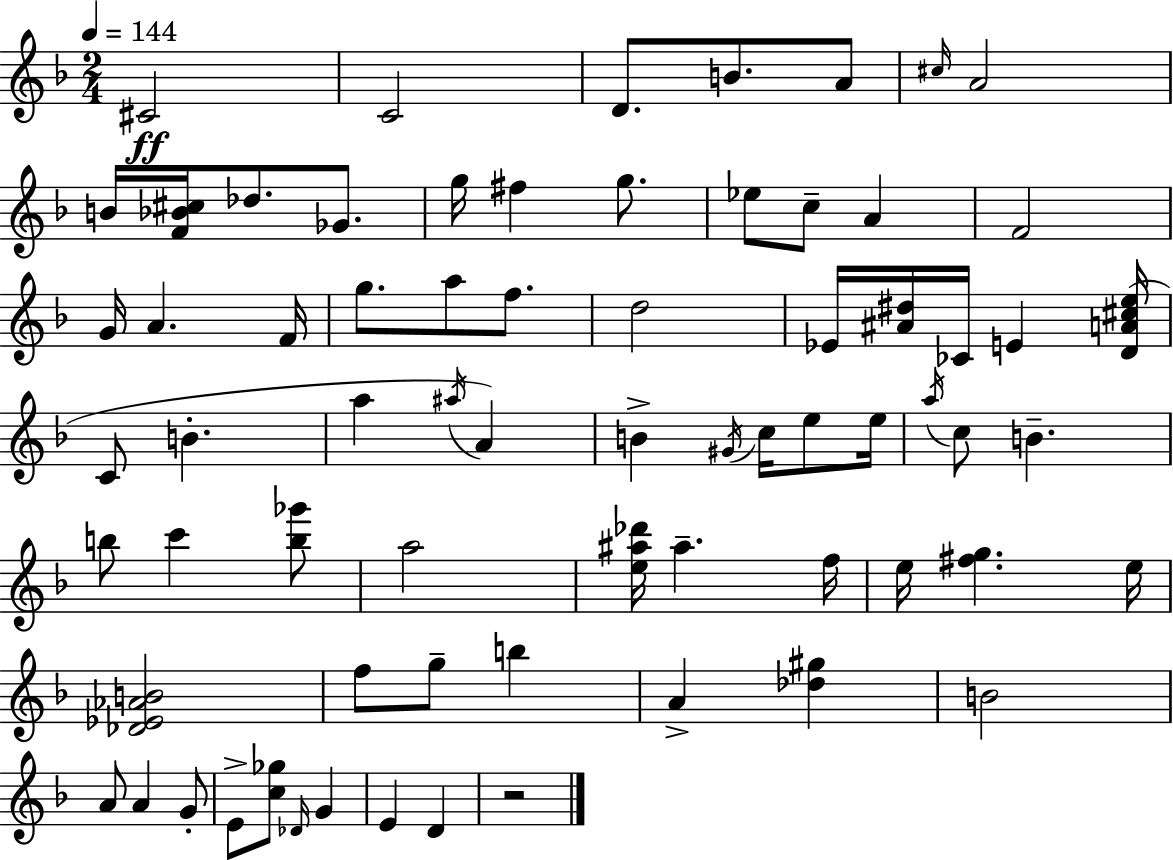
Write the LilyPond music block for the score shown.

{
  \clef treble
  \numericTimeSignature
  \time 2/4
  \key f \major
  \tempo 4 = 144
  cis'2\ff | c'2 | d'8. b'8. a'8 | \grace { cis''16 } a'2 | \break b'16 <f' bes' cis''>16 des''8. ges'8. | g''16 fis''4 g''8. | ees''8 c''8-- a'4 | f'2 | \break g'16 a'4. f'16 | g''8. a''8 f''8. | d''2 | ees'16 <ais' dis''>16 ces'16 e'4 <d' a' cis'' e''>16( | \break c'8 b'4.-. | a''4 \acciaccatura { ais''16 }) a'4 | b'4-> \acciaccatura { gis'16 } c''16 e''8 e''16 | \acciaccatura { a''16 } c''8 b'4.-- | \break b''8 c'''4 <b'' ges'''>8 | a''2 | <e'' ais'' des'''>16 ais''4.-- f''16 | e''16 <fis'' g''>4. e''16 | \break <des' ees' aes' b'>2 | f''8 g''8-- b''4 | a'4-> <des'' gis''>4 | b'2 | \break a'8 a'4 g'8-. | e'8-> <c'' ges''>8 \grace { des'16 } g'4 | e'4 d'4 | r2 | \break \bar "|."
}